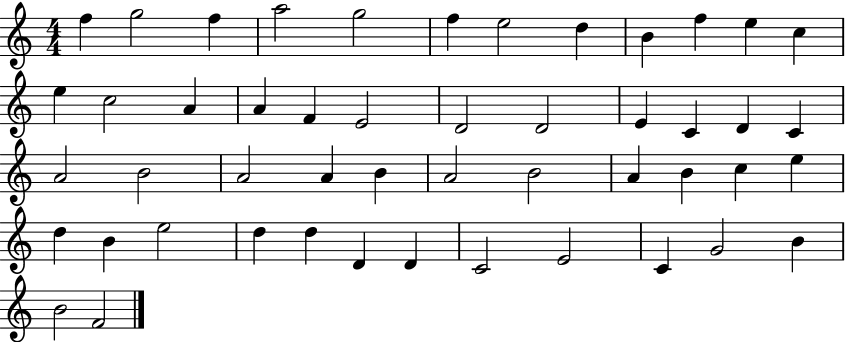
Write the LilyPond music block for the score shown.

{
  \clef treble
  \numericTimeSignature
  \time 4/4
  \key c \major
  f''4 g''2 f''4 | a''2 g''2 | f''4 e''2 d''4 | b'4 f''4 e''4 c''4 | \break e''4 c''2 a'4 | a'4 f'4 e'2 | d'2 d'2 | e'4 c'4 d'4 c'4 | \break a'2 b'2 | a'2 a'4 b'4 | a'2 b'2 | a'4 b'4 c''4 e''4 | \break d''4 b'4 e''2 | d''4 d''4 d'4 d'4 | c'2 e'2 | c'4 g'2 b'4 | \break b'2 f'2 | \bar "|."
}